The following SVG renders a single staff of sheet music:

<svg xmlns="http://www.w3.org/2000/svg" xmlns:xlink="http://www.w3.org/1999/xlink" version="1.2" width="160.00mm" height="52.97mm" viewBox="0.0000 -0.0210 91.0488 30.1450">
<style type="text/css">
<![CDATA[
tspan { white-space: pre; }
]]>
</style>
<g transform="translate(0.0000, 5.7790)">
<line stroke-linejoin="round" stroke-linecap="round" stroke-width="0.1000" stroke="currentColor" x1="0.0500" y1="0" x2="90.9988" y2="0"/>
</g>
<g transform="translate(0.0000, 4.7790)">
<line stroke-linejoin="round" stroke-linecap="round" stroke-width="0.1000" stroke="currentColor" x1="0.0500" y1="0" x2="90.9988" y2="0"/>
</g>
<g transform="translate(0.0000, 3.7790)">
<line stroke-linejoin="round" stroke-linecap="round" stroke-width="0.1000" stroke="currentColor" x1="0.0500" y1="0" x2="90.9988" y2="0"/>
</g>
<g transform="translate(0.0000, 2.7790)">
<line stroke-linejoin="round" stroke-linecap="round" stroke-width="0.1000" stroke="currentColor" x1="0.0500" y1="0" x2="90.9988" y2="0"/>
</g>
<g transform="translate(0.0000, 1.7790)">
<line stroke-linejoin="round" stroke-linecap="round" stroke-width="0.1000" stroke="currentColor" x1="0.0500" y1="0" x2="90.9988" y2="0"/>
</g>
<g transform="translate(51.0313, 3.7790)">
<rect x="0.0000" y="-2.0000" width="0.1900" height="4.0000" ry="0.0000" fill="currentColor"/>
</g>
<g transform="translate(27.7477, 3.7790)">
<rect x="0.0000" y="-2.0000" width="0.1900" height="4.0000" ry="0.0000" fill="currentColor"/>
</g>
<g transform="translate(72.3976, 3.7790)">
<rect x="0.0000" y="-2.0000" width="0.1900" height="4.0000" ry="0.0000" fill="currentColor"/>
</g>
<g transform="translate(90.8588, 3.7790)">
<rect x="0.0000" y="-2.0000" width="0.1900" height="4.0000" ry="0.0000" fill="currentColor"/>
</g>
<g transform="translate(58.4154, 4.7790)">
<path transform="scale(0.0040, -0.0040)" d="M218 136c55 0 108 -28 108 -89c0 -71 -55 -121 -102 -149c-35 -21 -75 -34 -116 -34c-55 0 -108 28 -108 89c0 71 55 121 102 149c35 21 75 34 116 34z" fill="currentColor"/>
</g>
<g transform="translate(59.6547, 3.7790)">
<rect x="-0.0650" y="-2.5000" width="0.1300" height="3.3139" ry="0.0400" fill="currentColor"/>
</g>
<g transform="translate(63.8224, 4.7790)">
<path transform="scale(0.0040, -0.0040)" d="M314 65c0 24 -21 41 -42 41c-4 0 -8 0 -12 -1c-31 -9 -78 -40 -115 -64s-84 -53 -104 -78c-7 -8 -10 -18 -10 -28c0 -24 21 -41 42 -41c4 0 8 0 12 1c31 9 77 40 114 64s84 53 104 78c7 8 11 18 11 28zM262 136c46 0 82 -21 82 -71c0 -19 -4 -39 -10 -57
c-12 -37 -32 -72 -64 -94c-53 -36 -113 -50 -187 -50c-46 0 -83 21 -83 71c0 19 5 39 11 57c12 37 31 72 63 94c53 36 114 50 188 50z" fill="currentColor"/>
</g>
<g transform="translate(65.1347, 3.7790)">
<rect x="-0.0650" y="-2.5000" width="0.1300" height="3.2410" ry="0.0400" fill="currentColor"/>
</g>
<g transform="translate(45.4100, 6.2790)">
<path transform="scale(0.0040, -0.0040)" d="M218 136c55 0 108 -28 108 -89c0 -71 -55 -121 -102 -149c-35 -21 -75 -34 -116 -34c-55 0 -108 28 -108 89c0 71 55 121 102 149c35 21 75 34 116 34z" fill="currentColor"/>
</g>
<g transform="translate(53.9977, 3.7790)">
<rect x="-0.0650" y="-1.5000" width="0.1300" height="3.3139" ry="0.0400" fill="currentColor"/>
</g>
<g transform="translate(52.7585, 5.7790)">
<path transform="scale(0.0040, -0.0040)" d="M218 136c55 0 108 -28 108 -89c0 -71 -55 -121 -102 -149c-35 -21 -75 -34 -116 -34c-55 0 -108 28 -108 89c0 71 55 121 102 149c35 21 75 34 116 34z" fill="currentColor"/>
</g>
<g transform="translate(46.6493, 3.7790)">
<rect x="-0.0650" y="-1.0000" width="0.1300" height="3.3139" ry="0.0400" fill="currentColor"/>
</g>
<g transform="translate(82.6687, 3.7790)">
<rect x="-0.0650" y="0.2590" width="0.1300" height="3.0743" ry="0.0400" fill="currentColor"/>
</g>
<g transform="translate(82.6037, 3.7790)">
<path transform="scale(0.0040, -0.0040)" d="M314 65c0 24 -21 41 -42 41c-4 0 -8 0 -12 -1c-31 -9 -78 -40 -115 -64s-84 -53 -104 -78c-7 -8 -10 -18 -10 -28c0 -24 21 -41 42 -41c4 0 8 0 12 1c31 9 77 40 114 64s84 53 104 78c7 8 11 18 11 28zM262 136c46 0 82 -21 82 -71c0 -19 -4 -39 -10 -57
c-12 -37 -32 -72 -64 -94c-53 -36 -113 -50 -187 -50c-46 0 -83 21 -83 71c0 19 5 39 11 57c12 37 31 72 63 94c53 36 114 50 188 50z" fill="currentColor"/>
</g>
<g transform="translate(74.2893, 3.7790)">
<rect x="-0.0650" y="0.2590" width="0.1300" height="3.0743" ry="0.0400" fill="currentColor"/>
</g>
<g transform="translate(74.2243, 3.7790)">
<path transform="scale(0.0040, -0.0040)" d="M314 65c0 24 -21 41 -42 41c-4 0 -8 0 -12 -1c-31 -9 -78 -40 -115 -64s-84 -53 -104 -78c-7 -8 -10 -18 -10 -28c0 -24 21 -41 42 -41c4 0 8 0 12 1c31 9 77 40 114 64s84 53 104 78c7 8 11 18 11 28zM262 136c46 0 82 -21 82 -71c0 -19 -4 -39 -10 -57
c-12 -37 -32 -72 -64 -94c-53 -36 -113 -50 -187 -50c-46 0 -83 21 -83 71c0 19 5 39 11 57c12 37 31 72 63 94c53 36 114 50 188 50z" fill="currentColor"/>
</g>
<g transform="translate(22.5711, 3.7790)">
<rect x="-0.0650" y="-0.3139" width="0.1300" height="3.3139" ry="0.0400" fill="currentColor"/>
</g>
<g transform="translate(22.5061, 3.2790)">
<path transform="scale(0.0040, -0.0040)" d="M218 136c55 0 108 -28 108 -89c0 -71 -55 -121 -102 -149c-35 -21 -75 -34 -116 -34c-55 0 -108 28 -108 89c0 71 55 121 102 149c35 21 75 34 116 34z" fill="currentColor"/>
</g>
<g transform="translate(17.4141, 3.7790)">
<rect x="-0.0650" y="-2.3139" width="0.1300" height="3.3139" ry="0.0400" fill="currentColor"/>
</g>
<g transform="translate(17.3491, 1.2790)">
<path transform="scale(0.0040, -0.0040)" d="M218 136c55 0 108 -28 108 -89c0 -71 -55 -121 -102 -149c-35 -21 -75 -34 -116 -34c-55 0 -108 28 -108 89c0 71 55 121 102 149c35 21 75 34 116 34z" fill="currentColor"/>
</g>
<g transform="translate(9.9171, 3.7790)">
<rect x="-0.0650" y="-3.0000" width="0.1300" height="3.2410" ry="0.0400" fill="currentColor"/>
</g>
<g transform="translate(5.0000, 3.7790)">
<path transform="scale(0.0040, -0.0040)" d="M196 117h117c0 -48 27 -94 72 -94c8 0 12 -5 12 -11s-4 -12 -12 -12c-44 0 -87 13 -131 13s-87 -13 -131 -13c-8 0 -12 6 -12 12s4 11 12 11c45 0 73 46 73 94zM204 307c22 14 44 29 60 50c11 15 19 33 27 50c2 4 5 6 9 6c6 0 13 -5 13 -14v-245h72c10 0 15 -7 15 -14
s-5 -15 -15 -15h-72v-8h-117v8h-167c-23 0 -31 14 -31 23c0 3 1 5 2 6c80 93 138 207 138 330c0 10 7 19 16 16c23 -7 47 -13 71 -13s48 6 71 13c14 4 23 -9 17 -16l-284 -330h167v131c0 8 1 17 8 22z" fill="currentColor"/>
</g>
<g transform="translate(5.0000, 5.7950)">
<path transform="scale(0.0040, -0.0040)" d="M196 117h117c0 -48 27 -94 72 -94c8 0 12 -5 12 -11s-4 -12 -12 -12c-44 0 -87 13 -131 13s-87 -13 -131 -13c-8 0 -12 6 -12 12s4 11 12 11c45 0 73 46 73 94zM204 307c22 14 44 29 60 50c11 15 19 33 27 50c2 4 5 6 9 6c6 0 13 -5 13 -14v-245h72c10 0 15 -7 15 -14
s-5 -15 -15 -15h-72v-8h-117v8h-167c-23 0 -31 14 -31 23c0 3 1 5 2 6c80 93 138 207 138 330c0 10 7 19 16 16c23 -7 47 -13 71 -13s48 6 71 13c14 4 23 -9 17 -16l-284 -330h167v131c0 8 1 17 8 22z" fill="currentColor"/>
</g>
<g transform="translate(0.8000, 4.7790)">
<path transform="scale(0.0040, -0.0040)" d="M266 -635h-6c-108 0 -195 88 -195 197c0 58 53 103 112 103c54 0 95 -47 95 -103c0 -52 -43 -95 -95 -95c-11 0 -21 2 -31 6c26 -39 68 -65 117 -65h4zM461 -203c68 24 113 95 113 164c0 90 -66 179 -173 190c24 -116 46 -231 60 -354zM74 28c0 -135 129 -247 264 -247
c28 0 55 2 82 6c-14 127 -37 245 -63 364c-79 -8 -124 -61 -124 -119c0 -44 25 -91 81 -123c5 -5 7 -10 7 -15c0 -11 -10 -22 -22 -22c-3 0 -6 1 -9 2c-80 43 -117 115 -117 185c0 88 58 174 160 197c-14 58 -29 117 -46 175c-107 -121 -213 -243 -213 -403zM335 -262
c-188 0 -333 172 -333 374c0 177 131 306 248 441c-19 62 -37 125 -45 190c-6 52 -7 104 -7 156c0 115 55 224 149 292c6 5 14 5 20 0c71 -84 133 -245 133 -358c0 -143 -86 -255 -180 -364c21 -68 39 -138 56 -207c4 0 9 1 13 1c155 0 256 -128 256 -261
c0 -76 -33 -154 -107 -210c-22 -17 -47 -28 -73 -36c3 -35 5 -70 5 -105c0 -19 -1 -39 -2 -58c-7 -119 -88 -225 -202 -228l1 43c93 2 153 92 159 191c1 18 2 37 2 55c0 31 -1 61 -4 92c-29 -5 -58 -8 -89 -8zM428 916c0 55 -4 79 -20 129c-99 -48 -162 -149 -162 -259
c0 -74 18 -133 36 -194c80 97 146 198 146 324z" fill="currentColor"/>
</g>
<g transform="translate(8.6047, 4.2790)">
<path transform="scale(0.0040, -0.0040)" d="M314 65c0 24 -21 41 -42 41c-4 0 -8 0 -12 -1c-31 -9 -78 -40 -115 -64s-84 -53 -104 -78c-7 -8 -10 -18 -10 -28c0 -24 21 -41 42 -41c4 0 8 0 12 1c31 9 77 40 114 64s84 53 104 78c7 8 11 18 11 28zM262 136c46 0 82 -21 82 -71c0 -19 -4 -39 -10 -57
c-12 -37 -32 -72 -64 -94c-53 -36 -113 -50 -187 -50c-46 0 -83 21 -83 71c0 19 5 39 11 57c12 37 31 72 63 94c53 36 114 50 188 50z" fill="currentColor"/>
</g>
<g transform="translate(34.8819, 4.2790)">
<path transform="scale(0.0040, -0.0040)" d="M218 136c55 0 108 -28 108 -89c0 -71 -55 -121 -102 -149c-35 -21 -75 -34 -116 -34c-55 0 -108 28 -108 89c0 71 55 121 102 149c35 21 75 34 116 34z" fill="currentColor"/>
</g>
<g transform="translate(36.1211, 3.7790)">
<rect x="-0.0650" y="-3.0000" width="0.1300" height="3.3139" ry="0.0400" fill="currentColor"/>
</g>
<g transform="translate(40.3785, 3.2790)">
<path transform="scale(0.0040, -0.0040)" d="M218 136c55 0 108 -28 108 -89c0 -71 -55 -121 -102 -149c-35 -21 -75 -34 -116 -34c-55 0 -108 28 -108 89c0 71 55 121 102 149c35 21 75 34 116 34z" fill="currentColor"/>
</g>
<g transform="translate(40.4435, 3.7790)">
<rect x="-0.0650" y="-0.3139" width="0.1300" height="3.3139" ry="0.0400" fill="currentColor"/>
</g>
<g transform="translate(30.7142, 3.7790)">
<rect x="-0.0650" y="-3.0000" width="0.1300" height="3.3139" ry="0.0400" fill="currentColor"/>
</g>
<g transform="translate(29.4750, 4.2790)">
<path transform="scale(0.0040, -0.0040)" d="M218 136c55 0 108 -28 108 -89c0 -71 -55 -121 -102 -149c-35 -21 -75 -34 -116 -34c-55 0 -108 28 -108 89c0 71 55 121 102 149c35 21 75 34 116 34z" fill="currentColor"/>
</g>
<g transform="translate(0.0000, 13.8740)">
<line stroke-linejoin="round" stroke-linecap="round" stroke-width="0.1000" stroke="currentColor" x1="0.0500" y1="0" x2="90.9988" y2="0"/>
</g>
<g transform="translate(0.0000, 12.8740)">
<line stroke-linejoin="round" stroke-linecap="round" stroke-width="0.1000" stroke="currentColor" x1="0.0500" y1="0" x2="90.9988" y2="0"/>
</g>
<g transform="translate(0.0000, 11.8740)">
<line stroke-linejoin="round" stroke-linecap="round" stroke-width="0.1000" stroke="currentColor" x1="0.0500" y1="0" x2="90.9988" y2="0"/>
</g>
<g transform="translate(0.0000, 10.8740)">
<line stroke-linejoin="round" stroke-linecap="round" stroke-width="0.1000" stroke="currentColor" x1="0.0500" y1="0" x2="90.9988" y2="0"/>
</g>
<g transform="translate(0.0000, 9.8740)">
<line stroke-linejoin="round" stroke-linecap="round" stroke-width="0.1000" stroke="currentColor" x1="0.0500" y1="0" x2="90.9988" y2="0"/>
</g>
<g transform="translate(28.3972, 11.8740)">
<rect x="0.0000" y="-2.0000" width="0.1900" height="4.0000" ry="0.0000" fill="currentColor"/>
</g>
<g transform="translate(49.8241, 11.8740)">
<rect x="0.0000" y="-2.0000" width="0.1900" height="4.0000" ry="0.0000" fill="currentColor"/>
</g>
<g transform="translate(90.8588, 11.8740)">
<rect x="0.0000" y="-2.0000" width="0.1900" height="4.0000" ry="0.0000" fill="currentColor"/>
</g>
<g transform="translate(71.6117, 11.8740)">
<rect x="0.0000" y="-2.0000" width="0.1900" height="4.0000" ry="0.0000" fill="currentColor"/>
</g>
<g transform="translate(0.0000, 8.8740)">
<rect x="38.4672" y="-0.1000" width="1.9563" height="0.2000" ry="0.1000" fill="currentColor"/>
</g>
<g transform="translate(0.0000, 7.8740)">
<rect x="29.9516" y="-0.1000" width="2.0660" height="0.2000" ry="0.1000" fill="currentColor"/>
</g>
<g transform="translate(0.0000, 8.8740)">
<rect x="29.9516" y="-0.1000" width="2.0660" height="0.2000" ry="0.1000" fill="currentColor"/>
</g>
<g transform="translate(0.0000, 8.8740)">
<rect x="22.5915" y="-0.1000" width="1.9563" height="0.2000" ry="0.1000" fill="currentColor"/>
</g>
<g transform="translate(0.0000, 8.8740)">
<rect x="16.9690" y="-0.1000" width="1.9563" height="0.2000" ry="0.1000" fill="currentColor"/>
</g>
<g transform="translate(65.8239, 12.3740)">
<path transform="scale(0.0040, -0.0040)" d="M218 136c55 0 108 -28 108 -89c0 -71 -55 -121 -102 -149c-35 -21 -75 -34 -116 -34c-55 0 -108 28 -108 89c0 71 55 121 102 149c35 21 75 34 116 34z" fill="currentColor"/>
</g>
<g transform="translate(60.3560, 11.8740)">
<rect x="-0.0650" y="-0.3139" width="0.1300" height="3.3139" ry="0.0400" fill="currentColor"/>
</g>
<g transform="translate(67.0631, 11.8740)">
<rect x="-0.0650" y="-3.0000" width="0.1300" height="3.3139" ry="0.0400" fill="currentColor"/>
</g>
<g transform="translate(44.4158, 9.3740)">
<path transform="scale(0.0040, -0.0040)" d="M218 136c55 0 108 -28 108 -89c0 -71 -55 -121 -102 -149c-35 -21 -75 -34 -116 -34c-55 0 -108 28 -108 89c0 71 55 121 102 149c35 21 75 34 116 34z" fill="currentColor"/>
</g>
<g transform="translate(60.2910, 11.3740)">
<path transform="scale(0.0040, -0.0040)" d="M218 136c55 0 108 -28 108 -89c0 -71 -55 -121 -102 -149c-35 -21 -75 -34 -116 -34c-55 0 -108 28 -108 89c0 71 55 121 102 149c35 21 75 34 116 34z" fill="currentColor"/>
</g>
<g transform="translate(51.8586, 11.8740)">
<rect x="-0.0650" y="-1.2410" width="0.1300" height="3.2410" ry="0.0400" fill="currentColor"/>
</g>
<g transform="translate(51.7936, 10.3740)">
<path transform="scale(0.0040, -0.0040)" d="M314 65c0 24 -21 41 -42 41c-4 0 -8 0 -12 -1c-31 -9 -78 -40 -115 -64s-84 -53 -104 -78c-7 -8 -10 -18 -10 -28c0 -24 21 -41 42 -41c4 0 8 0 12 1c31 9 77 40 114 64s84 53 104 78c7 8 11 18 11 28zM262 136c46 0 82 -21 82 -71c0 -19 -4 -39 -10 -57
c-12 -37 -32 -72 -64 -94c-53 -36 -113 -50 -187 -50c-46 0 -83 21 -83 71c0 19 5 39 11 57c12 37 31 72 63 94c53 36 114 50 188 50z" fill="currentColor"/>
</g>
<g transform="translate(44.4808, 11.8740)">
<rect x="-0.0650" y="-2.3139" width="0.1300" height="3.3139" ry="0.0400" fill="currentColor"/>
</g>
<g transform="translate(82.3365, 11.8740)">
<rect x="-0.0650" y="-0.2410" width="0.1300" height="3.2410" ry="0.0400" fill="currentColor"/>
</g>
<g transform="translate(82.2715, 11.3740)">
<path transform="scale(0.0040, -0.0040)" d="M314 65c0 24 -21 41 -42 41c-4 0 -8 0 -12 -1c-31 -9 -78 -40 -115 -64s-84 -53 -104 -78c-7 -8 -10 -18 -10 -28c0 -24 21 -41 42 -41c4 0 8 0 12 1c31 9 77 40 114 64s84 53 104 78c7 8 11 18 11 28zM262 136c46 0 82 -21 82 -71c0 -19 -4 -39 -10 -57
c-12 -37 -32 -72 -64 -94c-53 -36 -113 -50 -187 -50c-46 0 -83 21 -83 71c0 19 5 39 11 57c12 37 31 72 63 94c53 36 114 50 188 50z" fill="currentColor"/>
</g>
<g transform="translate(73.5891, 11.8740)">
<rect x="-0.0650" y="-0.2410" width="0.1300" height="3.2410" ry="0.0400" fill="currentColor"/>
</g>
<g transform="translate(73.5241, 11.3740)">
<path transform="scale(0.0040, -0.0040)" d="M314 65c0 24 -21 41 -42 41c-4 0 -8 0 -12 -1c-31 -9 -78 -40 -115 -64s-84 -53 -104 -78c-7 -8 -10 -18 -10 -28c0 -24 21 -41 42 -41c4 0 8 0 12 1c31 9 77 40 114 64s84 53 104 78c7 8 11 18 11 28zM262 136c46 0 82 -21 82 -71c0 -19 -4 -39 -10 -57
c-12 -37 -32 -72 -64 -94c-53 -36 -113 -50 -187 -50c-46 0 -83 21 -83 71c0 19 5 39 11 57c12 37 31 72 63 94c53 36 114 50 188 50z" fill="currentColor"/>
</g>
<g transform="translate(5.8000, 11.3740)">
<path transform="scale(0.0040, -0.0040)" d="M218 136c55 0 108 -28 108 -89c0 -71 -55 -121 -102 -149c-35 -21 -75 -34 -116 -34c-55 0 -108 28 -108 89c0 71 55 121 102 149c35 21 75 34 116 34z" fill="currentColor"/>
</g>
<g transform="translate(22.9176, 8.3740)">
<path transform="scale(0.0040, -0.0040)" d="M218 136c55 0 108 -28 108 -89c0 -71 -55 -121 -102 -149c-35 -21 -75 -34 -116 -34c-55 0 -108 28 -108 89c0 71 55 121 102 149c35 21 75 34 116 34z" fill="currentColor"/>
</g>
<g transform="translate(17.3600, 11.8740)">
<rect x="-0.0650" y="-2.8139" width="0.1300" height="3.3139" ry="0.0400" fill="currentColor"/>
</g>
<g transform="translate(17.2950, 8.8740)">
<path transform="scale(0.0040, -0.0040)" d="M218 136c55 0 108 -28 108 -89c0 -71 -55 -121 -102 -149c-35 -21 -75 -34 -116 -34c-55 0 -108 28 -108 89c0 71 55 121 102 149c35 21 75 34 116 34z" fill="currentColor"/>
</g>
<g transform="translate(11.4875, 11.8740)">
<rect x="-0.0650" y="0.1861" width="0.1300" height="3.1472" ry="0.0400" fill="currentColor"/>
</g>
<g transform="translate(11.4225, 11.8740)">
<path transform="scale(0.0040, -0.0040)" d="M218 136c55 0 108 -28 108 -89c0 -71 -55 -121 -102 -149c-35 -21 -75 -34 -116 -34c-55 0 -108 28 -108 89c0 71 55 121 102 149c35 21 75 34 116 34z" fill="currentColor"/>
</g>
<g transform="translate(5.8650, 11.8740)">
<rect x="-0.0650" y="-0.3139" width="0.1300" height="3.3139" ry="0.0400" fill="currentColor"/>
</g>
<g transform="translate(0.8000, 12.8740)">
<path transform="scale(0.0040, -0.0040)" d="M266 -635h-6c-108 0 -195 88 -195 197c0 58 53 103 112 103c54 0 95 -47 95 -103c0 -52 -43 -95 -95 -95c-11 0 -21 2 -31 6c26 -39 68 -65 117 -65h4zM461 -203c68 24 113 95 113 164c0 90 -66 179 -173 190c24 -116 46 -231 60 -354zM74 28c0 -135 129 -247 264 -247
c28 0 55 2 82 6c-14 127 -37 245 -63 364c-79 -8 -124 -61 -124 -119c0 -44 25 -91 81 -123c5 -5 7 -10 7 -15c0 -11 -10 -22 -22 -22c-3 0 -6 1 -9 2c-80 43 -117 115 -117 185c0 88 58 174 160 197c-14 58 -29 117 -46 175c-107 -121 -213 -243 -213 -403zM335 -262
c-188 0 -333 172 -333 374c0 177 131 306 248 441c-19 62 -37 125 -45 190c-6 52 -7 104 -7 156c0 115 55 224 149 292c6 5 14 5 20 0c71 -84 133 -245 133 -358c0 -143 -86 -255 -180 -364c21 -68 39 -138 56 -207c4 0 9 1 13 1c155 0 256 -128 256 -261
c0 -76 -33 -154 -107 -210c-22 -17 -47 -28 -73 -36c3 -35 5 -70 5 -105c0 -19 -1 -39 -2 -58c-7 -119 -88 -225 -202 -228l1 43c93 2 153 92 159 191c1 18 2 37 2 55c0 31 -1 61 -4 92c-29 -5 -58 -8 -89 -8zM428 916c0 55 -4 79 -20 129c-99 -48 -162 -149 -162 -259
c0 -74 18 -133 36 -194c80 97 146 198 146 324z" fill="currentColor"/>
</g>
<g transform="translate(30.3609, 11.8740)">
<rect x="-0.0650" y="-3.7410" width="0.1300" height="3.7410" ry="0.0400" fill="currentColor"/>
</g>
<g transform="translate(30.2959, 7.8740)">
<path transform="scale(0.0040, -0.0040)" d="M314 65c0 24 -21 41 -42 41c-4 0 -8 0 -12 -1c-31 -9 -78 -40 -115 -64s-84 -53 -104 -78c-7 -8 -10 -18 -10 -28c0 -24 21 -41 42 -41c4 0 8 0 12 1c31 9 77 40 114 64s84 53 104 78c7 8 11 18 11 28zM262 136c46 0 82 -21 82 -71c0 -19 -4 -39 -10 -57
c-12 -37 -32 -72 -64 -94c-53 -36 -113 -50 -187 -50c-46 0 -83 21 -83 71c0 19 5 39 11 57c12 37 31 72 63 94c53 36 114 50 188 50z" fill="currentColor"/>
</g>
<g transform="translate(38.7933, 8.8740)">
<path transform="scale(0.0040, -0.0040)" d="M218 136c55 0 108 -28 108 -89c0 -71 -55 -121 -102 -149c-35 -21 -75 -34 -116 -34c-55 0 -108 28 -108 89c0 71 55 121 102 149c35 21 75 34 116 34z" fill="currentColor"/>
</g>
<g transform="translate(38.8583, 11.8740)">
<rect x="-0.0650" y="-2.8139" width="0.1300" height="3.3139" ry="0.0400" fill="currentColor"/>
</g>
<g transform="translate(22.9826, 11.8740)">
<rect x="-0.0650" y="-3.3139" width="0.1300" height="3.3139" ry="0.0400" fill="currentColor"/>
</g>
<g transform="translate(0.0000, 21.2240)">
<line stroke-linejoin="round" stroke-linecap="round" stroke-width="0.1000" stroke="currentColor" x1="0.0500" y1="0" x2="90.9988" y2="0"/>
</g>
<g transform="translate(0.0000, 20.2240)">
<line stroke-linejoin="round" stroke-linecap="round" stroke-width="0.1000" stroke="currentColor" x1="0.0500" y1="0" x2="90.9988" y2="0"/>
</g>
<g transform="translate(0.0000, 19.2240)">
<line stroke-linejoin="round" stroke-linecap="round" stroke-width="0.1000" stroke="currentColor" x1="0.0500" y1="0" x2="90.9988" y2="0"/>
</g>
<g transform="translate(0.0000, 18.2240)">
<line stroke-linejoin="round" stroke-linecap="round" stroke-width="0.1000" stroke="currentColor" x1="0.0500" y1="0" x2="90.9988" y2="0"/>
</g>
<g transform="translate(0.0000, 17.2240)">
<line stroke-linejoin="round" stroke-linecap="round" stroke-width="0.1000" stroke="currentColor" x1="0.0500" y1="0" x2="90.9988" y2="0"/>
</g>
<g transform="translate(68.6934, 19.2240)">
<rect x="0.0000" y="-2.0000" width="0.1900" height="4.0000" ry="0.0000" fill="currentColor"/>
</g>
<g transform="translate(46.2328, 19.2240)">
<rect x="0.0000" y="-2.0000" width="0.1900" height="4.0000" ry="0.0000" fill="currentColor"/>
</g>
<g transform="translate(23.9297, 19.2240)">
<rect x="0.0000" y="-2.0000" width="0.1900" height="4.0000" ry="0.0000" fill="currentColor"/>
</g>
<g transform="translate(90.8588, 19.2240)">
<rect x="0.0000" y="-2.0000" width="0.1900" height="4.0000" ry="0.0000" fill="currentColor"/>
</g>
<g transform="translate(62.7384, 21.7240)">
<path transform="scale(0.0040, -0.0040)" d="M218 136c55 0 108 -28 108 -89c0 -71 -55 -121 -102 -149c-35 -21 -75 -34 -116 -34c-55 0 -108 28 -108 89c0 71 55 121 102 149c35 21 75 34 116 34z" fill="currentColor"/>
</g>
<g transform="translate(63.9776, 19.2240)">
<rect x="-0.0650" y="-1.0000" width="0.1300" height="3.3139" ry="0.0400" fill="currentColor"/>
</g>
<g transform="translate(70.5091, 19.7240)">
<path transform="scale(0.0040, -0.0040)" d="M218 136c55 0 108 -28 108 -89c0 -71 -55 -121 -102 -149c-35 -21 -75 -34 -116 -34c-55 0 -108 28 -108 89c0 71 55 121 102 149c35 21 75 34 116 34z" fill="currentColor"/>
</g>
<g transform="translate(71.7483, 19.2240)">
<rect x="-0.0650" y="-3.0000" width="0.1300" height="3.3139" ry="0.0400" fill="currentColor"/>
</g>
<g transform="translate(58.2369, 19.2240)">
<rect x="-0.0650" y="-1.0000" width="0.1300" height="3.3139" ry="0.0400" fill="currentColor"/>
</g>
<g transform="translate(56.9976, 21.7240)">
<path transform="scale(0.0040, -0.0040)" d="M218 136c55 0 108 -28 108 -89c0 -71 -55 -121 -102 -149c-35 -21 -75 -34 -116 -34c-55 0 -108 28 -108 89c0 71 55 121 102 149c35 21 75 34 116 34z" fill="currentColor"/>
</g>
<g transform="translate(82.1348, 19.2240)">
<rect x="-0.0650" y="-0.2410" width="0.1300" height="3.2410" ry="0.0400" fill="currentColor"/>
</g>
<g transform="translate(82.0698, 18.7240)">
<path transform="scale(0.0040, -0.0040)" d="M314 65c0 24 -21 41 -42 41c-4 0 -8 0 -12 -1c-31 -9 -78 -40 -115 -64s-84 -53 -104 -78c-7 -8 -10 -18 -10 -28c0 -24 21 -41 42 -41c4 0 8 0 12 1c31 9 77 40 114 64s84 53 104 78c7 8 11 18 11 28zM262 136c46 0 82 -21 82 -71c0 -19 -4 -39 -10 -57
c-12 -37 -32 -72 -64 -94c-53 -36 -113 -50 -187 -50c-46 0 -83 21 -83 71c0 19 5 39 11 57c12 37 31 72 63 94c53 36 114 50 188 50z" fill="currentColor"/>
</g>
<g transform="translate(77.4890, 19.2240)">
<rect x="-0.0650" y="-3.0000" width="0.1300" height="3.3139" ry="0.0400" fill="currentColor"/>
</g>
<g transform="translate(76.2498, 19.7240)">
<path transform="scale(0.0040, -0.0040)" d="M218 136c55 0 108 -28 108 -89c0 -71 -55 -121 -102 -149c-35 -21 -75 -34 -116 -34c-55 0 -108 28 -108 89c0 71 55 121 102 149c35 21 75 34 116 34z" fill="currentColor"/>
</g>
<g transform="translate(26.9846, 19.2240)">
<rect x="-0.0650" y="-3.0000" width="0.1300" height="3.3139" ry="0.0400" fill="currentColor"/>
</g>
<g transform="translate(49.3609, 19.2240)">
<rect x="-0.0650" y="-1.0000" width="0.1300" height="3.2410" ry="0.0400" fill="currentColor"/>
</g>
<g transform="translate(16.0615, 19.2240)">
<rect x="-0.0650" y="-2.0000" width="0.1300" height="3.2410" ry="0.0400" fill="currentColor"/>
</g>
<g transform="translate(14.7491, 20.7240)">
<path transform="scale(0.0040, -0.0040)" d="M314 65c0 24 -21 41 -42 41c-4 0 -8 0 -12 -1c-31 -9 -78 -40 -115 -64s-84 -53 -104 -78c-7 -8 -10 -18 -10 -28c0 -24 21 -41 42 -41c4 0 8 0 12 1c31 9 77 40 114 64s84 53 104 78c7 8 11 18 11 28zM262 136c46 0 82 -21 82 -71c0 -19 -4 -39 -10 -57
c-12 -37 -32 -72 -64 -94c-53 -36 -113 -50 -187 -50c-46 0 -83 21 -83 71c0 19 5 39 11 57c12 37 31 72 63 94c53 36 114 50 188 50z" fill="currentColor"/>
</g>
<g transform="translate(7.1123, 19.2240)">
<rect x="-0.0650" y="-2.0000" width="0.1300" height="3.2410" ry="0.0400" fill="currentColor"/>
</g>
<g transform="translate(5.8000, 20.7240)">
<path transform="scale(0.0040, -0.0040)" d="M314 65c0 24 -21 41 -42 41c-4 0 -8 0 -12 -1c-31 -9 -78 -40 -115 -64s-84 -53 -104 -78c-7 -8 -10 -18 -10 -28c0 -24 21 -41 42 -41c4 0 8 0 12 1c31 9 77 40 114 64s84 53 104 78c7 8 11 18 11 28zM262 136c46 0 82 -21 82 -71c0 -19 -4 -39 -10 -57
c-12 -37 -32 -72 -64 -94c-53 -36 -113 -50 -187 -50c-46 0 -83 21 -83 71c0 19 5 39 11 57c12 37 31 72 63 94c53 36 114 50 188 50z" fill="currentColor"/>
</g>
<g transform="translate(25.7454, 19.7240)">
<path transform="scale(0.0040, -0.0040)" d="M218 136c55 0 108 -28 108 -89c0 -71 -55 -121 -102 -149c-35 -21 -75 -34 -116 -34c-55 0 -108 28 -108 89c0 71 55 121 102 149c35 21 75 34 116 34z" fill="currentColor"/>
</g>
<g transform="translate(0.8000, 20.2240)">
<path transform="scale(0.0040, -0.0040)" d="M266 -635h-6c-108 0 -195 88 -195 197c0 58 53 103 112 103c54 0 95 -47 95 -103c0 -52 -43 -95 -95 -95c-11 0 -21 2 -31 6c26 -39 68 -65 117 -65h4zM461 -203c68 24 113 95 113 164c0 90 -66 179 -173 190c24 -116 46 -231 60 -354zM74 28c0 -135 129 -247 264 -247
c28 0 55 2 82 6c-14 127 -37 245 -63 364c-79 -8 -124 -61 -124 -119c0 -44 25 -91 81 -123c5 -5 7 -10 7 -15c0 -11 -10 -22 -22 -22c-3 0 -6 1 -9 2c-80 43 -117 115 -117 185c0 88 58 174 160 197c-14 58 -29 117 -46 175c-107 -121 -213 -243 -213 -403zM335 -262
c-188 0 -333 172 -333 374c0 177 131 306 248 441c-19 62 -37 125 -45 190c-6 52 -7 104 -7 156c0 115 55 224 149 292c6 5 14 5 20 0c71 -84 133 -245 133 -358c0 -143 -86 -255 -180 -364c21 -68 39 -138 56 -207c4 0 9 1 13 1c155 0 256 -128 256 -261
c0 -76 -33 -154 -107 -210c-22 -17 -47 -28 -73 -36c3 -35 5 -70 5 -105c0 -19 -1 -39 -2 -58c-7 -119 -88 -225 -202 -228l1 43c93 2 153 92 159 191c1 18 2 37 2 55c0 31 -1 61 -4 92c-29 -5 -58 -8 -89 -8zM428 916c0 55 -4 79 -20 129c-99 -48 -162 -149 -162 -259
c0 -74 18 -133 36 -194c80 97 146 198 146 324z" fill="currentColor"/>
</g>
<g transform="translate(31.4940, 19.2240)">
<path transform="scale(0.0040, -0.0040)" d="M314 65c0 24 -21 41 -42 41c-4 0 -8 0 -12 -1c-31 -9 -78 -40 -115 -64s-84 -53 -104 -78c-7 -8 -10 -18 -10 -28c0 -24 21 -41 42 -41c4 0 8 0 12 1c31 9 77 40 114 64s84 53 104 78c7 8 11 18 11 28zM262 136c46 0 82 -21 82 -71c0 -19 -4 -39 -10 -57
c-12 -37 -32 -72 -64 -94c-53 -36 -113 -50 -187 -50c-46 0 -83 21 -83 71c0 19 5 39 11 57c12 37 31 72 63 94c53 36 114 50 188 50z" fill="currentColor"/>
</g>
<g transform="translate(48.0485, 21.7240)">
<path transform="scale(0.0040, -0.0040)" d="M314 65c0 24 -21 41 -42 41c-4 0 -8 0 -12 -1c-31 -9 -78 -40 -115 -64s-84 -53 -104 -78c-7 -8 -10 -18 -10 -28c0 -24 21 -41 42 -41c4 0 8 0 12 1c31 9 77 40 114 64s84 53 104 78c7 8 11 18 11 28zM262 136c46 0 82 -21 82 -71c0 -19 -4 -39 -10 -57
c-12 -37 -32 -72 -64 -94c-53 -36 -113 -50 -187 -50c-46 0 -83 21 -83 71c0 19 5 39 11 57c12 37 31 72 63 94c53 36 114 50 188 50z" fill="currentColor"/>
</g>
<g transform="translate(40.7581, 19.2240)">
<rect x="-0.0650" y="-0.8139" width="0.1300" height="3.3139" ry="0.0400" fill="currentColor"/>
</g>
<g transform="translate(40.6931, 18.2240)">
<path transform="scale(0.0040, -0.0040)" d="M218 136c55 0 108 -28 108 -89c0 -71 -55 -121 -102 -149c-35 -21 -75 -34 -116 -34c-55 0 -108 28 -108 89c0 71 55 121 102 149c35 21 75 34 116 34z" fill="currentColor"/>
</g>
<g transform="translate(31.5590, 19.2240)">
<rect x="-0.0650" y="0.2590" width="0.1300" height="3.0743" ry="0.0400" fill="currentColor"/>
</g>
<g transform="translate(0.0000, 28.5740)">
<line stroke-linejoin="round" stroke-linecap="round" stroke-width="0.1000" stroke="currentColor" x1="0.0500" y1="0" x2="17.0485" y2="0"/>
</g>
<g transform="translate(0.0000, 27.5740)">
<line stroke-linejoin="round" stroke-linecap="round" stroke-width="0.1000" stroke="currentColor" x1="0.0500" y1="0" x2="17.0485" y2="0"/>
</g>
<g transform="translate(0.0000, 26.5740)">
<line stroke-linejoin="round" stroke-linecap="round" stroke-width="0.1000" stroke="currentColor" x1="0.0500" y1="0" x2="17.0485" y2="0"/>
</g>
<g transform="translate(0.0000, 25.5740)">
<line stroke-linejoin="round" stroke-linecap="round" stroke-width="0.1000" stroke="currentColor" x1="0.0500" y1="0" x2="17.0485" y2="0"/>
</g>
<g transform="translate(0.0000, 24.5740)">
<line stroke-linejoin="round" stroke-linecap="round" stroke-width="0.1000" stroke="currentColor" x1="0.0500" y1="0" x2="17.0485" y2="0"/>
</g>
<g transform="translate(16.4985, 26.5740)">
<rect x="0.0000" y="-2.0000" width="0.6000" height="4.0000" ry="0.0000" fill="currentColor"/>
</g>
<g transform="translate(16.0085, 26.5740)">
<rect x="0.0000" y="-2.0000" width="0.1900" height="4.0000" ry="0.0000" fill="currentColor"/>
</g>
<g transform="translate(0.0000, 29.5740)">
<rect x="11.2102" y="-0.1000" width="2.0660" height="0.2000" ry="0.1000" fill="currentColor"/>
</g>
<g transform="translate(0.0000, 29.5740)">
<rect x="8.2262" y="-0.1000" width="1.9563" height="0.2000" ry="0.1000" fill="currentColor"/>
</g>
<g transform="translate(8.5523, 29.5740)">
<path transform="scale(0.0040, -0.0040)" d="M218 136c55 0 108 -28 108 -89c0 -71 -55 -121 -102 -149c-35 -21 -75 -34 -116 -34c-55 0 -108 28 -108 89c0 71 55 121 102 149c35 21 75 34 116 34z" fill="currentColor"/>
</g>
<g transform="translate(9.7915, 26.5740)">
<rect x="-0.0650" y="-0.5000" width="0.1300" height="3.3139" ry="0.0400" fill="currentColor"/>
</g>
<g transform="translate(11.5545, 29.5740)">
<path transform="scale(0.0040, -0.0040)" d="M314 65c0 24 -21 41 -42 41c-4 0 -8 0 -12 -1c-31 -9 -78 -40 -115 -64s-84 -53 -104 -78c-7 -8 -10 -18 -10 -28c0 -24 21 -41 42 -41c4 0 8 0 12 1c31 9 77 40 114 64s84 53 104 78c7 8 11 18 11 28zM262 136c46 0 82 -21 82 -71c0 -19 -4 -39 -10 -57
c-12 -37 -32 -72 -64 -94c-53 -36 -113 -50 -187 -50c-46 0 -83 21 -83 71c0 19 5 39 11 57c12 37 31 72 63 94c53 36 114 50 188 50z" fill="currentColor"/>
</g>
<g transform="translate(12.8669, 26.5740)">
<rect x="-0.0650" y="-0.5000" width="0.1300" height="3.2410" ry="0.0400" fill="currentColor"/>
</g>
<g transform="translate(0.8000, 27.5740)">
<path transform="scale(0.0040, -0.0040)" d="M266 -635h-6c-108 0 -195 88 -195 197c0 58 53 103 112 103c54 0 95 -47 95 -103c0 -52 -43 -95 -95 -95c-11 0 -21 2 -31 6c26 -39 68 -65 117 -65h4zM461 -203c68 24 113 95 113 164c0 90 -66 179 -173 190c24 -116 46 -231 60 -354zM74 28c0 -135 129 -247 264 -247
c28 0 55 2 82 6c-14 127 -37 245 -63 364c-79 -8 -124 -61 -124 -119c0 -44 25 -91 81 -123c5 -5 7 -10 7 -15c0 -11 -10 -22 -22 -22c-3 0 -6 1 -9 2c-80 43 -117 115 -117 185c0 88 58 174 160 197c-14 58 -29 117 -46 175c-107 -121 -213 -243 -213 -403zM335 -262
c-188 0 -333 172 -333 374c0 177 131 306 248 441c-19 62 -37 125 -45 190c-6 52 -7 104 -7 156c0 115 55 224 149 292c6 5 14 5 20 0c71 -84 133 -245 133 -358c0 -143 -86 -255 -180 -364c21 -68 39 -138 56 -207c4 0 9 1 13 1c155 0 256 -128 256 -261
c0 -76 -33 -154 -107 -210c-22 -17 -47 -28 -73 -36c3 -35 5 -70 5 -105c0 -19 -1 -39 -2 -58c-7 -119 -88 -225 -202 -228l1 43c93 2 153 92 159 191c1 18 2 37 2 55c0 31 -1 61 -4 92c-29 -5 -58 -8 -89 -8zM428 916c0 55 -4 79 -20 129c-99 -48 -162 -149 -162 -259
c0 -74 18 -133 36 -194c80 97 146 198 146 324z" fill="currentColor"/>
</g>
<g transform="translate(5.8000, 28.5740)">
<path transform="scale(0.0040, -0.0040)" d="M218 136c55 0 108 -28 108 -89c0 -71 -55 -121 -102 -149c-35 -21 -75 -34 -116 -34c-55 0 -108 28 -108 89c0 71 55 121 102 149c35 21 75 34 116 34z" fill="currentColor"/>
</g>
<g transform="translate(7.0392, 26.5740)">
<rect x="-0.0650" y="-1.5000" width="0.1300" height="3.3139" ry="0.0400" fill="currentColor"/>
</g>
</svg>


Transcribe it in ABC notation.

X:1
T:
M:4/4
L:1/8
K:C
A4 g2 c2 | A2 A2 c2 D2 | E2 G2 G4 | B4 B4 |
c2 B2 a2 b2 | c'4 a2 g2 | e4 c2 A2 | c4 c4 |
F4 F4 | A2 B4 d2 | D4 D2 D2 | A2 A2 c4 |
E2 C2 C4 |]